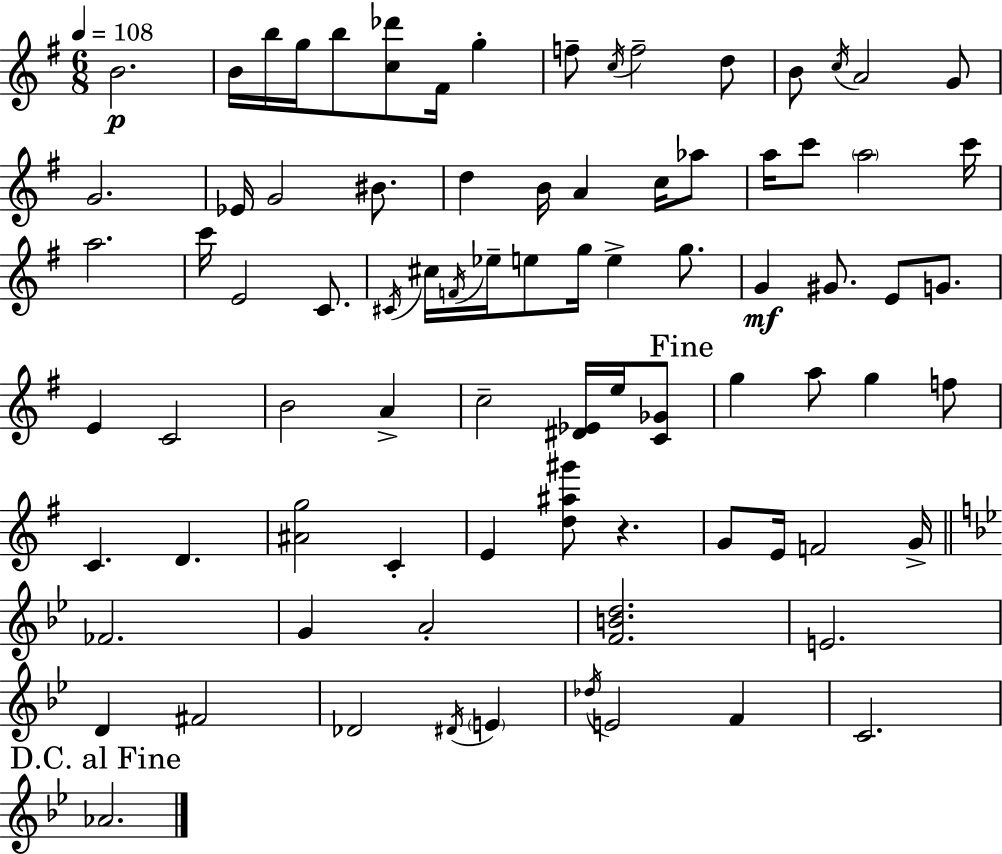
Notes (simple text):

B4/h. B4/s B5/s G5/s B5/e [C5,Db6]/e F#4/s G5/q F5/e {C5/s} F5/h D5/e B4/e {C5/s} A4/h G4/e G4/h. Eb4/s G4/h B#4/e. D5/q B4/s A4/q C5/s Ab5/e A5/s C6/e A5/h C6/s A5/h. C6/s E4/h C4/e. {C#4/s} C#5/s {F4/s} Eb5/s E5/e G5/s E5/q G5/e. G4/q G#4/e. E4/e G4/e. E4/q C4/h B4/h A4/q C5/h [D#4,Eb4]/s E5/s [C4,Gb4]/e G5/q A5/e G5/q F5/e C4/q. D4/q. [A#4,G5]/h C4/q E4/q [D5,A#5,G#6]/e R/q. G4/e E4/s F4/h G4/s Fb4/h. G4/q A4/h [F4,B4,D5]/h. E4/h. D4/q F#4/h Db4/h {D#4/s} E4/q {Db5/s} E4/h F4/q C4/h. Ab4/h.